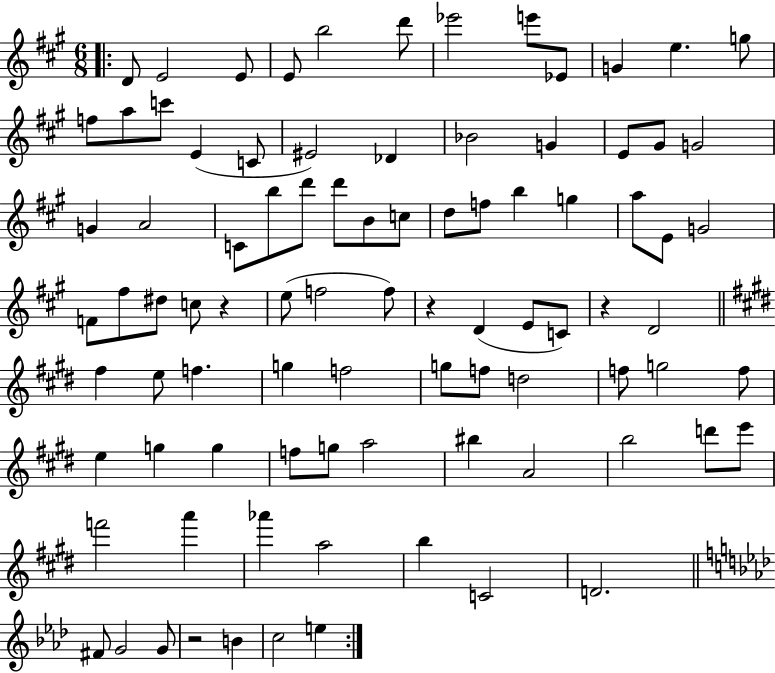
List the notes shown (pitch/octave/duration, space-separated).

D4/e E4/h E4/e E4/e B5/h D6/e Eb6/h E6/e Eb4/e G4/q E5/q. G5/e F5/e A5/e C6/e E4/q C4/e E#4/h Db4/q Bb4/h G4/q E4/e G#4/e G4/h G4/q A4/h C4/e B5/e D6/e D6/e B4/e C5/e D5/e F5/e B5/q G5/q A5/e E4/e G4/h F4/e F#5/e D#5/e C5/e R/q E5/e F5/h F5/e R/q D4/q E4/e C4/e R/q D4/h F#5/q E5/e F5/q. G5/q F5/h G5/e F5/e D5/h F5/e G5/h F5/e E5/q G5/q G5/q F5/e G5/e A5/h B#5/q A4/h B5/h D6/e E6/e F6/h A6/q Ab6/q A5/h B5/q C4/h D4/h. F#4/e G4/h G4/e R/h B4/q C5/h E5/q